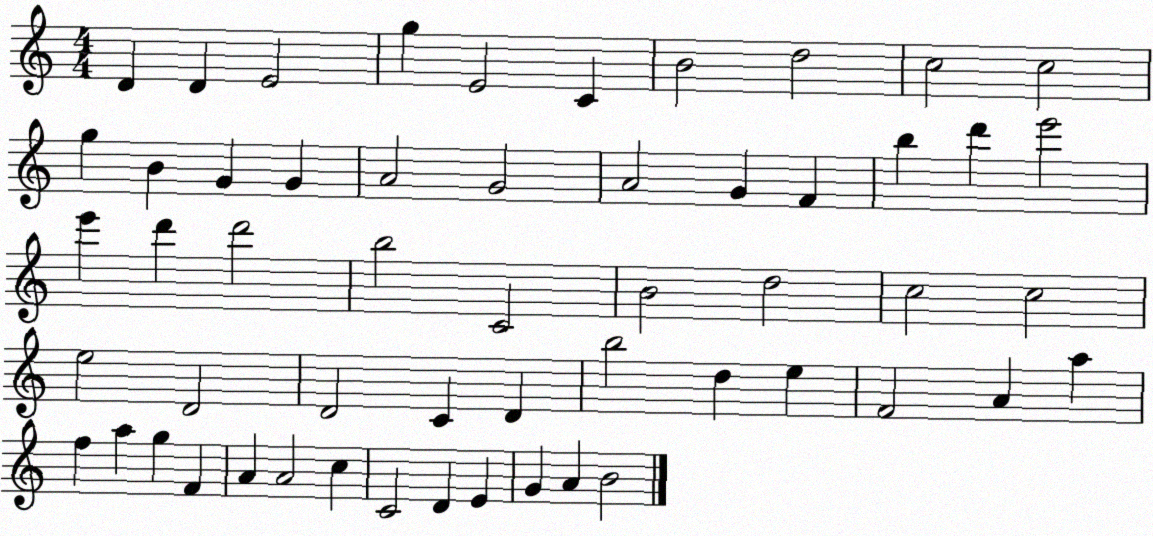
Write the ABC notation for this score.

X:1
T:
M:4/4
L:1/8
K:C
D2 D2 E4 | g2 E4 C2 | B4 d4 | c4 c4 |
g2 B2 G2 G2 | A4 G4 | A4 G2 F2 | b2 d'2 e'4 |
e'2 d'2 d'4 | b4 C4 | B4 d4 | c4 c4 |
e4 D4 | D4 C2 D2 | b4 d2 e2 | F4 A2 a2 |
f2 a2 g2 F2 | A2 A4 c2 | C4 D2 E2 | G2 A2 B4 |]